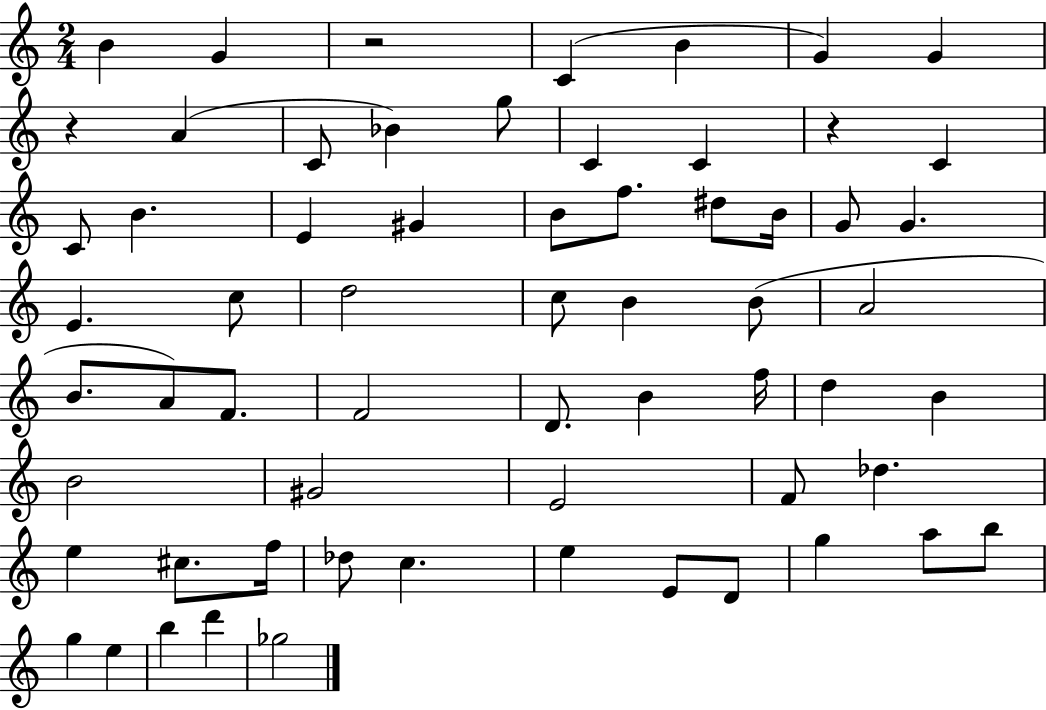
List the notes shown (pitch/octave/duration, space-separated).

B4/q G4/q R/h C4/q B4/q G4/q G4/q R/q A4/q C4/e Bb4/q G5/e C4/q C4/q R/q C4/q C4/e B4/q. E4/q G#4/q B4/e F5/e. D#5/e B4/s G4/e G4/q. E4/q. C5/e D5/h C5/e B4/q B4/e A4/h B4/e. A4/e F4/e. F4/h D4/e. B4/q F5/s D5/q B4/q B4/h G#4/h E4/h F4/e Db5/q. E5/q C#5/e. F5/s Db5/e C5/q. E5/q E4/e D4/e G5/q A5/e B5/e G5/q E5/q B5/q D6/q Gb5/h